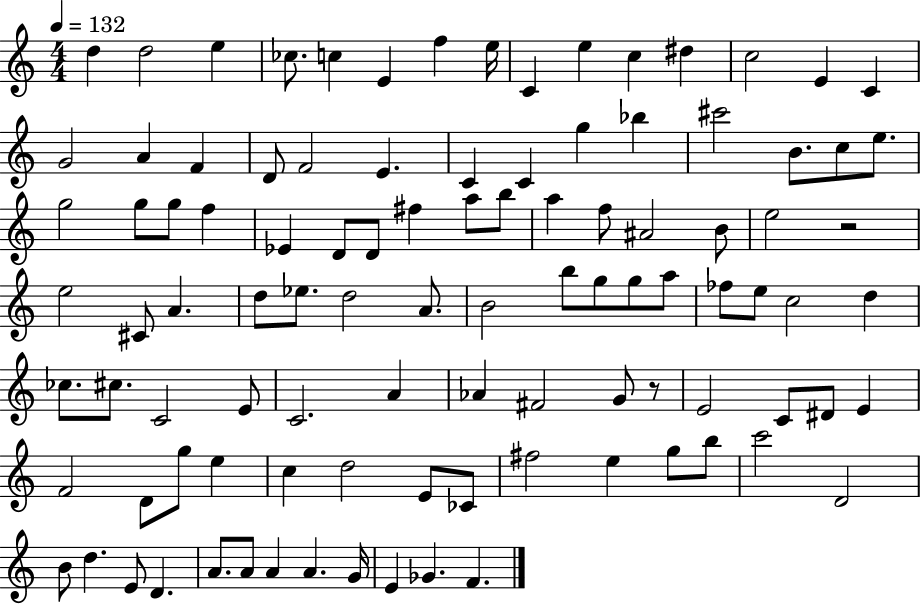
X:1
T:
M:4/4
L:1/8
Q:1/4=132
K:C
d2 d4 e2 | _c3/2 =c2 E2 f2 e/2 | C2 e2 c2 ^d2 | c4 E2 C2 |
G4 A2 F2 | D F4 E3 | C2 C2 g2 _b2 | ^c'4 B3/2 =c e3/2 |
g4 g g f2 | _E2 D D ^f2 a b | a2 f ^A4 B | e4 z4 |
e4 ^C A3 | d _e3/2 d4 A3/2 | B4 b g g a | _f e c4 d2 |
_c3/2 ^c3/2 =C4 E | C6 A2 | _A2 ^F4 G z | E4 C ^D E2 |
F4 D g e2 | c2 d4 E _C | ^f4 e2 g b | c'4 D4 |
B d3 E D3 | A3/2 A A2 A3 G/2 | E2 _G3 F3 |]